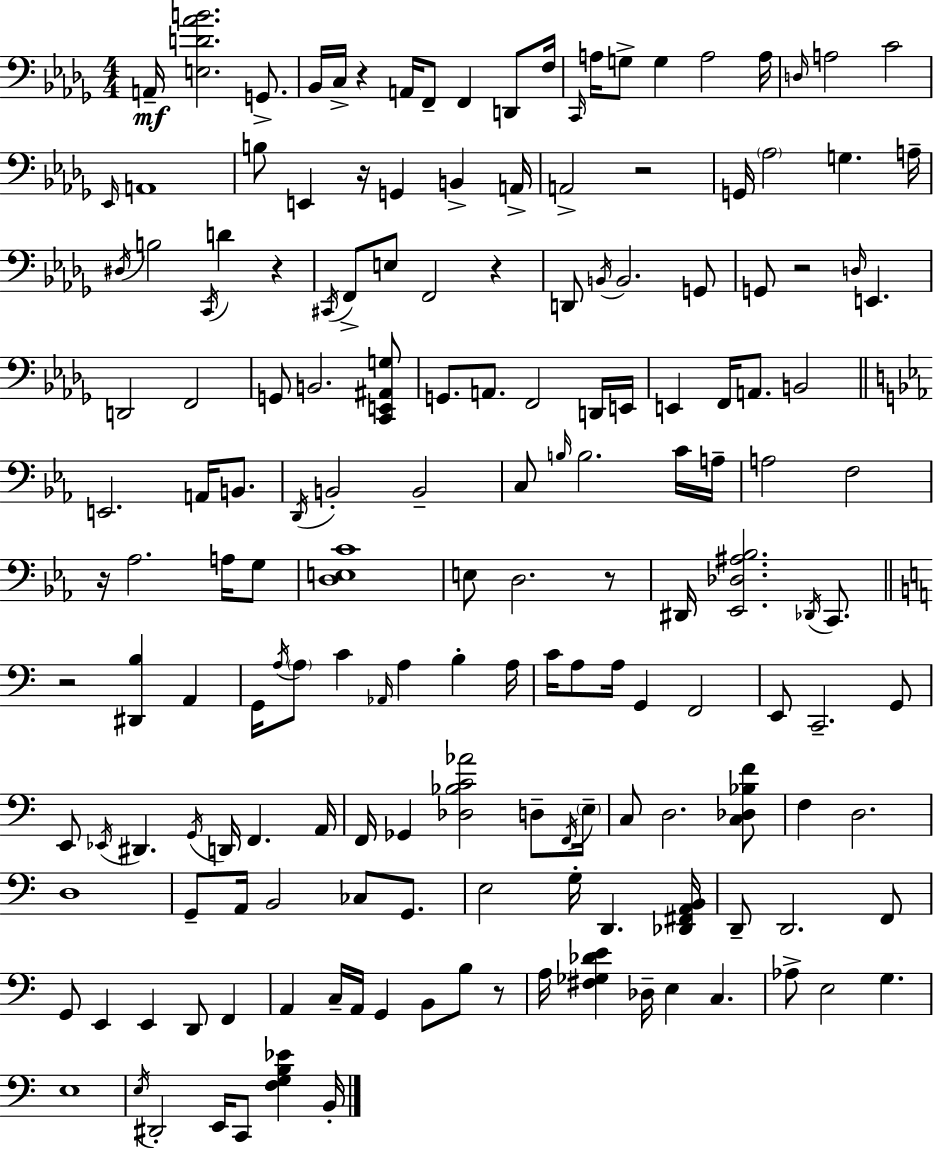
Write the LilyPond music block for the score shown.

{
  \clef bass
  \numericTimeSignature
  \time 4/4
  \key bes \minor
  a,16--\mf <e d' aes' b'>2. g,8.-> | bes,16 c16-> r4 a,16 f,8-- f,4 d,8 f16 | \grace { c,16 } a16 g8-> g4 a2 a16 | \grace { d16 } a2 c'2 | \break \grace { ees,16 } a,1 | b8 e,4 r16 g,4 b,4-> a,16-> | a,2-> r2 | g,16 \parenthesize aes2 g4. a16-- | \break \acciaccatura { dis16 } b2 \acciaccatura { c,16 } d'4 r4 | \acciaccatura { cis,16 } f,8-> e8 f,2 r4 | d,8 \acciaccatura { b,16 } b,2. g,8 | g,8 r2 \grace { d16 } e,4. | \break d,2 f,2 | g,8 b,2. <c, e, ais, g>8 | g,8. a,8. f,2 d,16 e,16 | e,4 f,16 a,8. b,2 | \break \bar "||" \break \key ees \major e,2. a,16 b,8. | \acciaccatura { d,16 } b,2-. b,2-- | c8 \grace { b16 } b2. c'16 a16-- | a2 f2 | \break r16 aes2. a16 g8 | <d e c'>1 | e8 d2. r8 | dis,16 <ees, des ais bes>2. \acciaccatura { des,16 } c,8. | \break \bar "||" \break \key c \major r2 <dis, b>4 a,4 | g,16 \acciaccatura { a16 } \parenthesize a8 c'4 \grace { aes,16 } a4 b4-. a16 | c'16 a8 a16 g,4 f,2 | e,8 c,2.-- g,8 | \break e,8 \acciaccatura { ees,16 } dis,4. \acciaccatura { g,16 } d,16 f,4. a,16 | f,16 ges,4 <des bes c' aes'>2 d8-- \acciaccatura { f,16 } \parenthesize e16-- | c8 d2. <c des bes f'>8 | f4 d2. | \break d1 | g,8-- a,16 b,2 ces8 g,8. | e2 g16-. d,4. <des, fis, a, b,>16 | d,8-- d,2. f,8 | \break g,8 e,4 e,4 d,8 f,4 | a,4 c16-- a,16 g,4 b,8 b8 r8 | a16 <fis ges des' e'>4 des16-- e4 c4. | aes8-> e2 g4. | \break e1 | \acciaccatura { e16 } dis,2-. e,16 c,8 <f g b ees'>4 b,16-. | \bar "|."
}